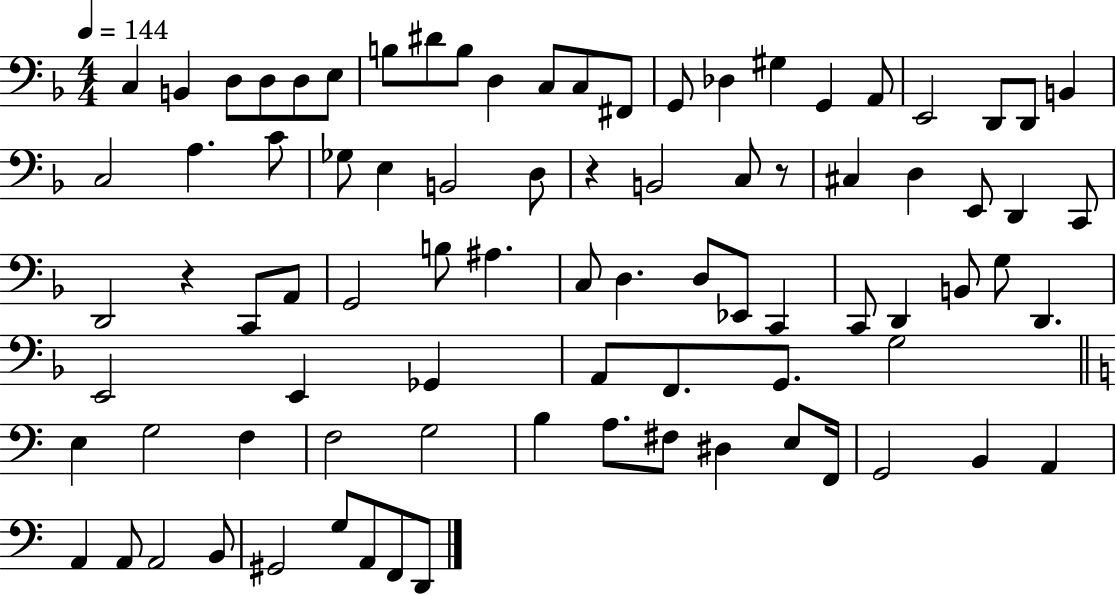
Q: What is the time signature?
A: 4/4